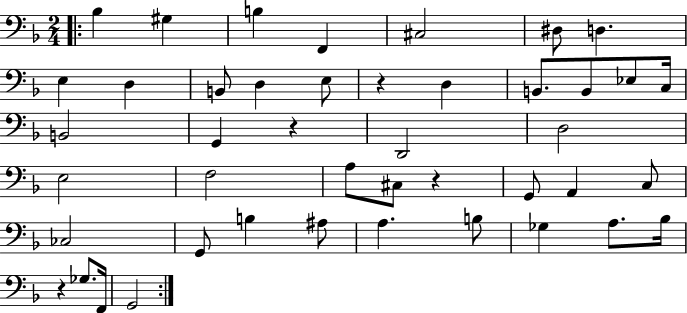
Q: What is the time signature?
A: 2/4